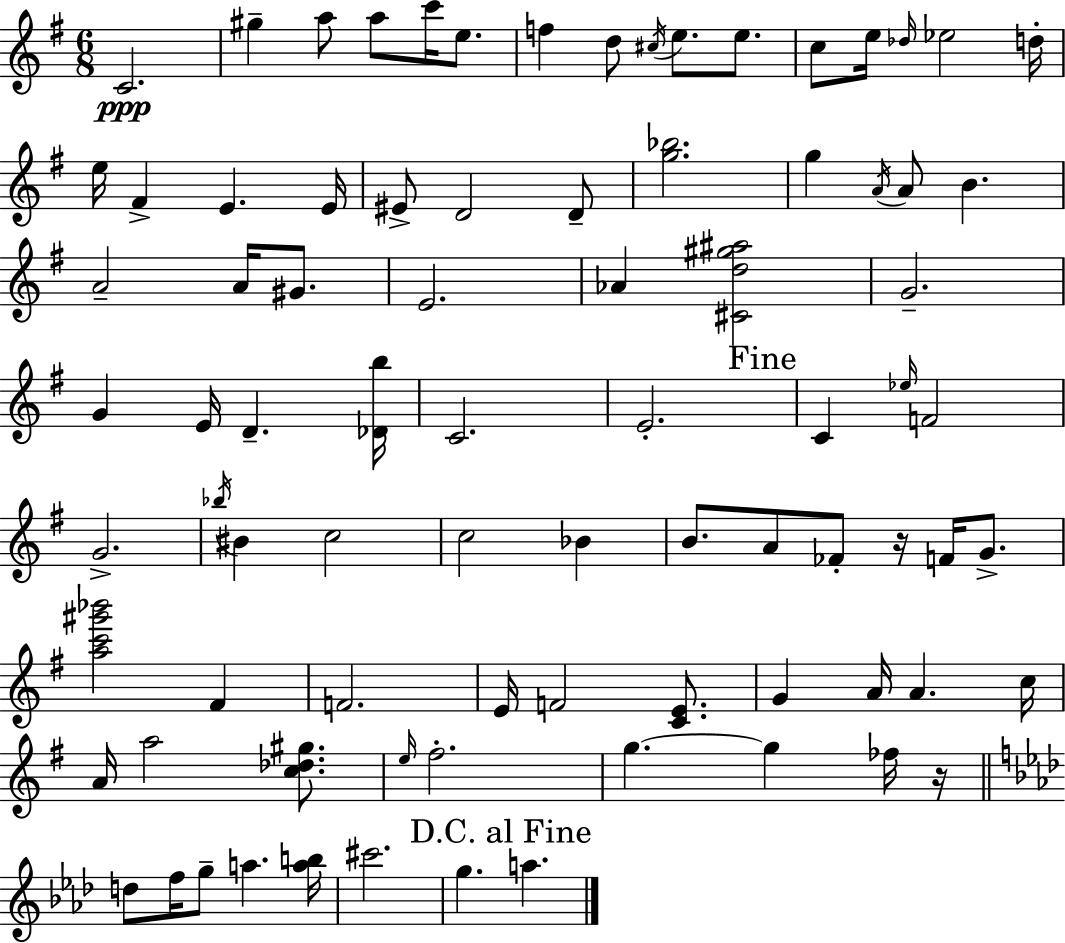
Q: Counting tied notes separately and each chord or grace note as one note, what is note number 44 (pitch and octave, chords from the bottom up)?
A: F4